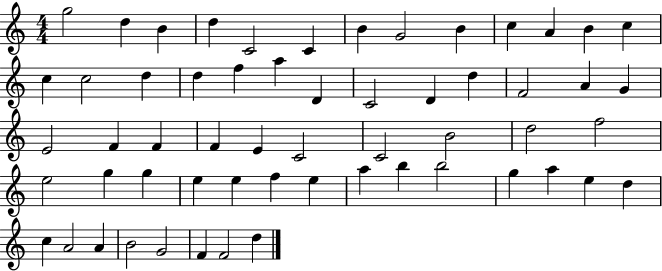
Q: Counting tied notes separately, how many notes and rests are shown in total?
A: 58